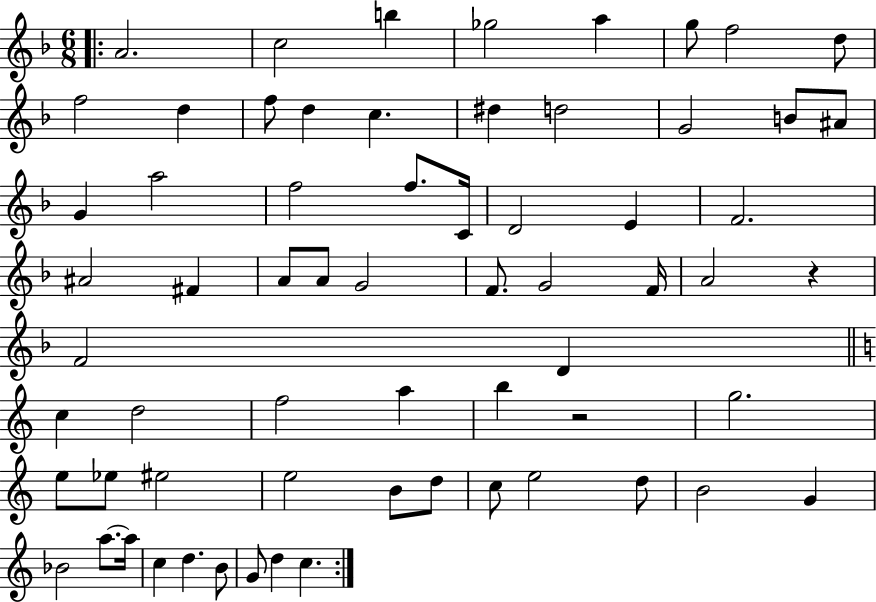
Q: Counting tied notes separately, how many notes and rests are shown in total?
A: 65